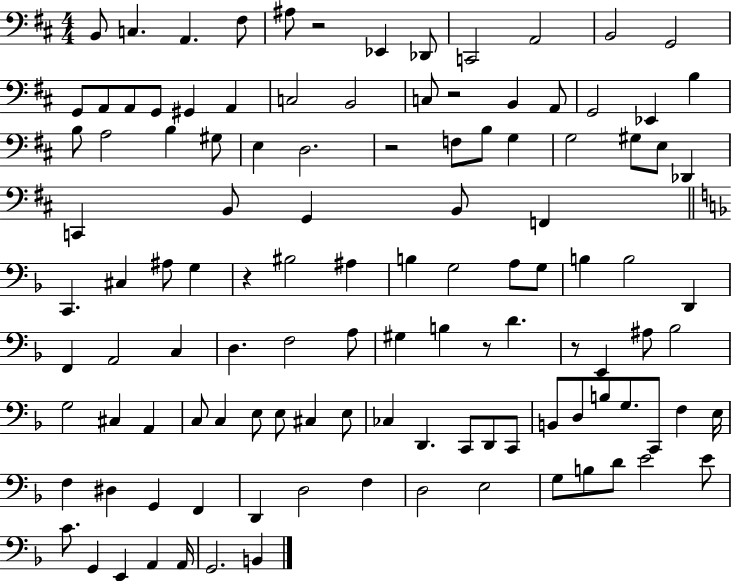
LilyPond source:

{
  \clef bass
  \numericTimeSignature
  \time 4/4
  \key d \major
  b,8 c4. a,4. fis8 | ais8 r2 ees,4 des,8 | c,2 a,2 | b,2 g,2 | \break g,8 a,8 a,8 g,8 gis,4 a,4 | c2 b,2 | c8 r2 b,4 a,8 | g,2 ees,4 b4 | \break b8 a2 b4 gis8 | e4 d2. | r2 f8 b8 g4 | g2 gis8 e8 des,4 | \break c,4 b,8 g,4 b,8 f,4 | \bar "||" \break \key f \major c,4. cis4 ais8 g4 | r4 bis2 ais4 | b4 g2 a8 g8 | b4 b2 d,4 | \break f,4 a,2 c4 | d4. f2 a8 | gis4 b4 r8 d'4. | r8 e,4 ais8 bes2 | \break g2 cis4 a,4 | c8 c4 e8 e8 cis4 e8 | ces4 d,4. c,8 d,8 c,8 | b,8 d8 b8 g8. c,8 f4 e16 | \break f4 dis4 g,4 f,4 | d,4 d2 f4 | d2 e2 | g8 b8 d'8 e'2 e'8 | \break c'8. g,4 e,4 a,4 a,16 | g,2. b,4 | \bar "|."
}